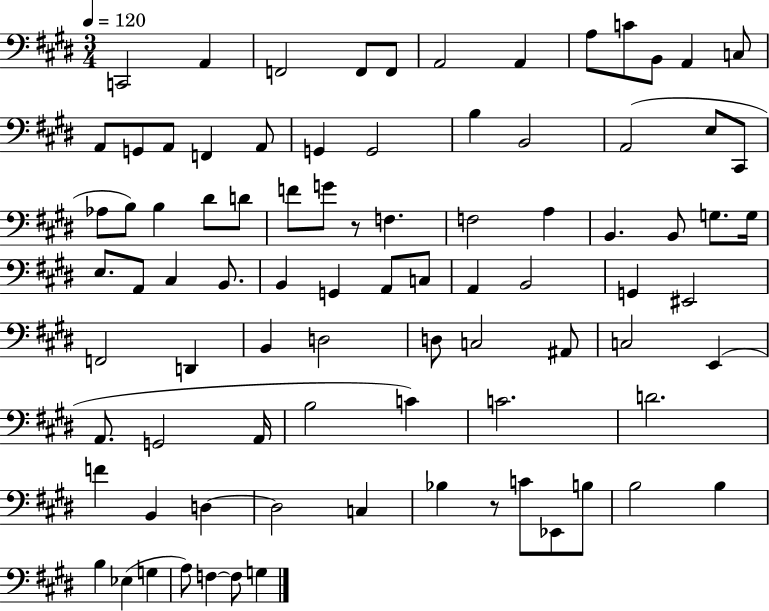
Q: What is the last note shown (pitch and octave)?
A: G3